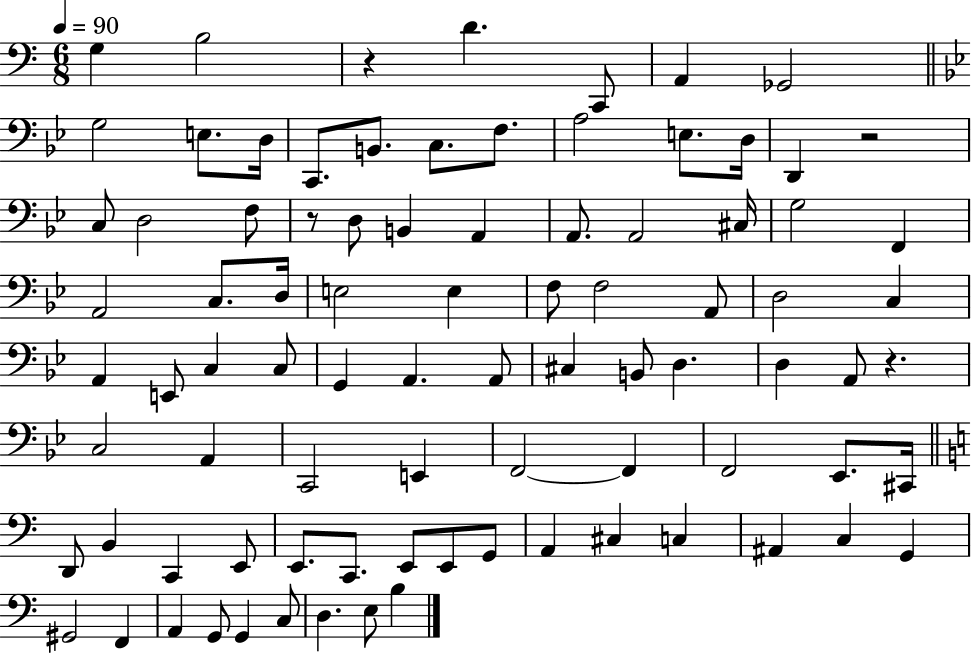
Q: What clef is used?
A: bass